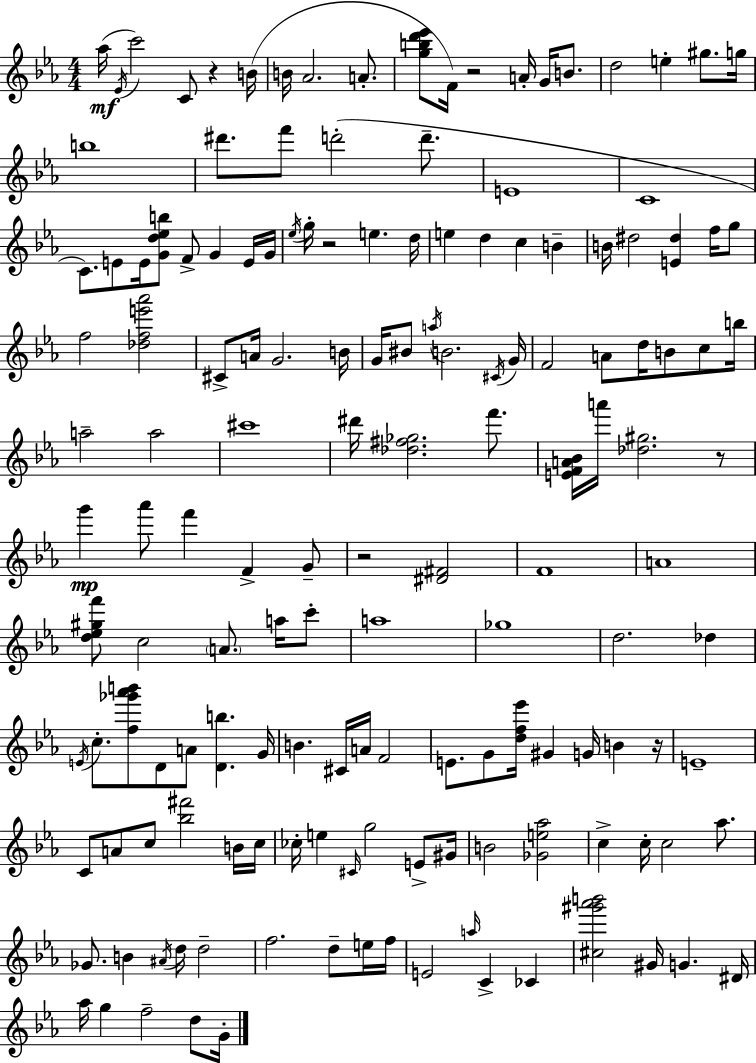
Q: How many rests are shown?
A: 6